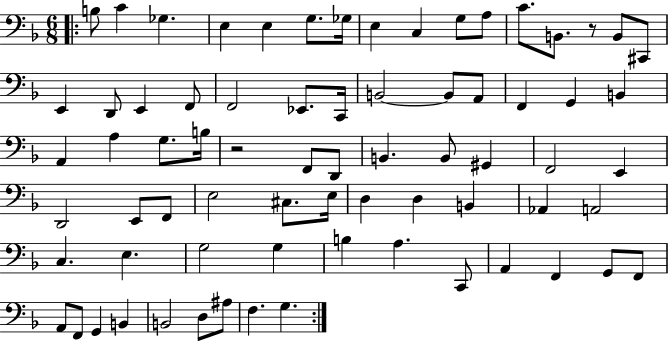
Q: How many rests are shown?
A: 2